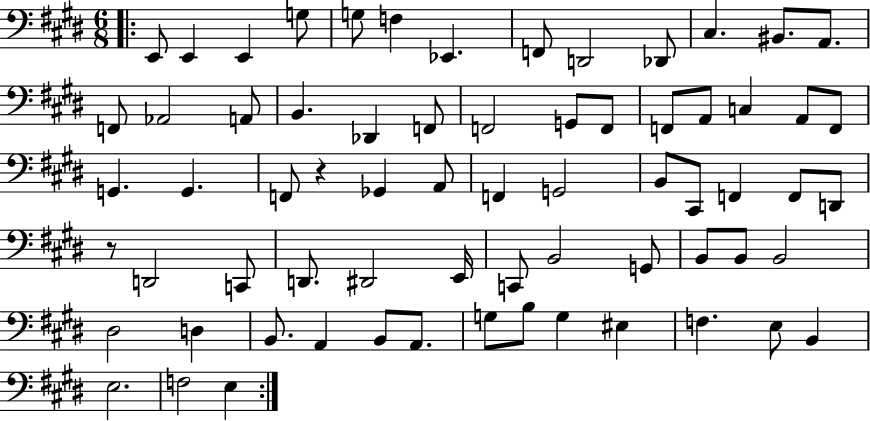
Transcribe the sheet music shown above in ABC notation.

X:1
T:
M:6/8
L:1/8
K:E clef=bass
|: E,, E,,2 E,,2 =G, | =G, =F,2 _E,,3 | =F,, =D,,4 _D,, | C,3 ^B,,3/2 A,,3/2 |
=F,, _A,,4 =A,, | B,,3 _D,,2 =F,, | =F,,4 =G,, =F,, | =F,, A,, =C,2 A,, =F,, |
=G,,3 =G,,3 | =F,, z2 _G,,2 A,, | =F,,2 =G,,4 | B,, C,, =F,,2 =F,, =D,, |
z =D,,4 =C,, | =D,,3/2 ^D,,4 E,,/2 | =C,, B,,4 =G,, | B,, B,, B,,4 |
D,4 =D,2 | B,,3/2 A,,2 B,, A,,3/2 | =G, B, =G,2 ^E,2 | =F,3 E, B,,2 |
E,6 | =F,4 E,2 :|